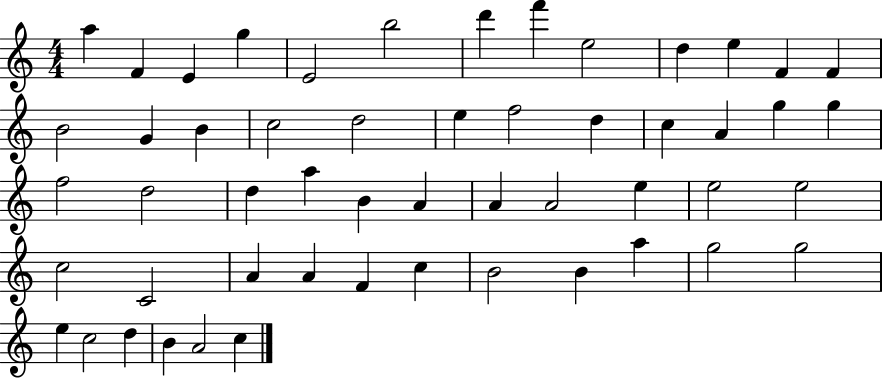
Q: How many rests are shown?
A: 0